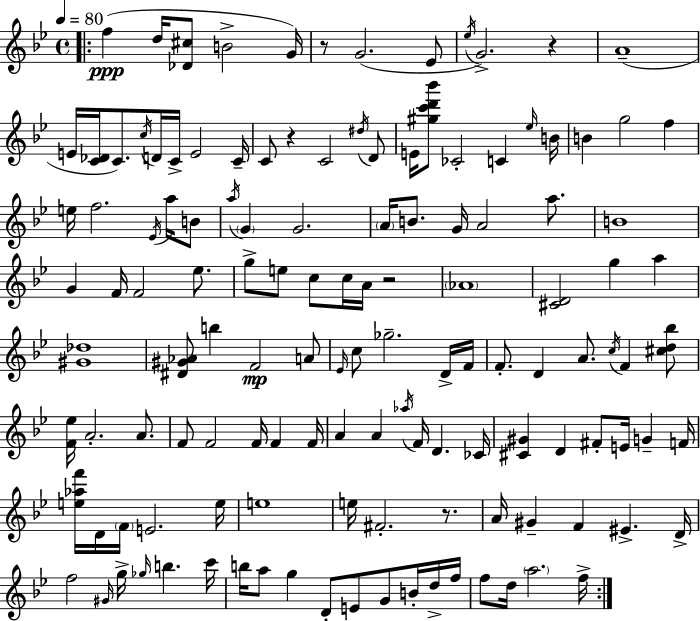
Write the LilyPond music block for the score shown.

{
  \clef treble
  \time 4/4
  \defaultTimeSignature
  \key g \minor
  \tempo 4 = 80
  \repeat volta 2 { \bar ".|:" f''4(\ppp d''16 <des' cis''>8 b'2-> g'16) | r8 g'2.( ees'8 | \acciaccatura { ees''16 } g'2.->) r4 | a'1--( | \break e'16 <c' des'>16 c'8.) \acciaccatura { c''16 } d'16 c'16-> e'2 c'16-- | c'8 r4 c'2 \acciaccatura { dis''16 } d'8 | e'16 <gis'' c''' d''' bes'''>8 ces'2-. c'4 \grace { ees''16 } b'16 | b'4 g''2 f''4 | \break e''16 f''2. \acciaccatura { ees'16 } a''16 b'8 | \acciaccatura { a''16 } \parenthesize g'4 g'2. | \parenthesize a'16 b'8. g'16 a'2 a''8. | b'1 | \break g'4 f'16 f'2 ees''8. | g''8-> e''8 c''8 c''16 a'16 r2 | \parenthesize aes'1 | <cis' d'>2 g''4 a''4 | \break <gis' des''>1 | <dis' gis' aes'>8 b''4 f'2\mp a'8 | \grace { ees'16 } c''8 ges''2.-- d'16-> f'16 | f'8.-. d'4 a'8. \acciaccatura { c''16 } f'4 <cis'' d'' bes''>8 | \break <f' ees''>16 a'2.-. a'8. | f'8 f'2 f'16 f'4 f'16 | a'4 a'4 \acciaccatura { aes''16 } f'16 d'4. ces'16 | <cis' gis'>4 d'4 fis'8-. e'16 g'4-- f'16 | \break <e'' aes'' f'''>16 d'16 \parenthesize f'16 e'2. e''16 | e''1 | e''16 fis'2.-. r8. | a'16 gis'4-- f'4 eis'4.-> d'16-> | \break f''2 \grace { gis'16 } g''16-> \grace { ges''16 } b''4. c'''16 | b''16 a''8 g''4 d'8-. e'8 g'8 b'16-. d''16-> f''16 | f''8 d''16 \parenthesize a''2. f''16-> | }
}